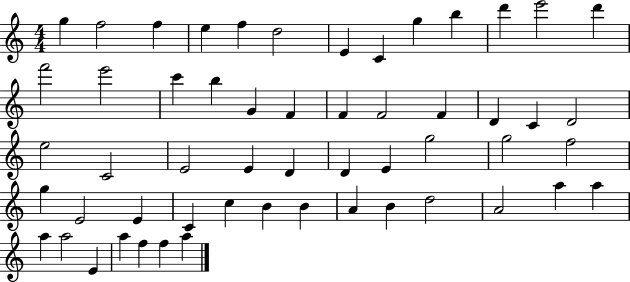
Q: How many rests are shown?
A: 0